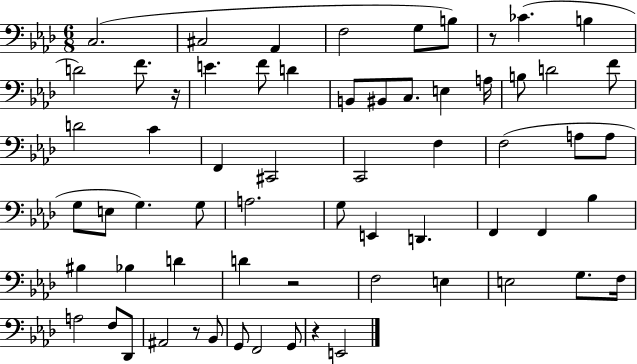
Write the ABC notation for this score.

X:1
T:
M:6/8
L:1/8
K:Ab clef=bass
(C,6 | ^C,4 A,,2 | F,4 G, =B,) | z (_C3 =B,2 |
=D4) F3/2 z/2 | =E3 F =D2 | =B,, ^B,, C,3/2 =E,2 =A,/2 | =B, =D4 F |
=D4 C2 | F,,2 ^C,,4 | C,,4 F,2 | (F,4 =A, =A, |
G, =E, G,3) G, | =A,6 | G, =E,,2 =D,,3 | F,,2 F,,2 B,2 |
^B,2 _B,2 =D2 | =D2 z4 | F,4 =E,2 | =E,4 G,3/2 F,/2 |
=A,4 F, D,, | ^A,,4 z B,, | G,, F,,4 G,, | z2 =E,,4 |]